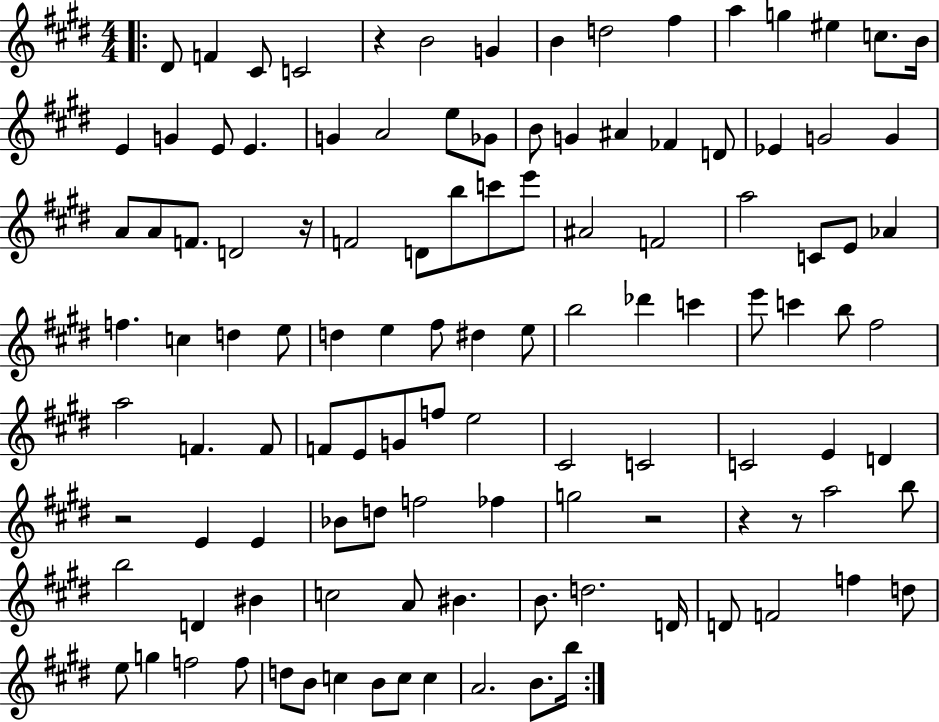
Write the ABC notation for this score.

X:1
T:
M:4/4
L:1/8
K:E
|: D =F2 C =C4 | z2 B4 =G2 | B2 =d4 f2 | a2 =g2 ^e2 =c3/2 B/2 |
E2 =G2 E E3 | =G2 A4 e _G | B =G2 ^A2 _F2 =D | _E2 =G4 =G2 |
A A =F3/2 =D4 z/2 | =F4 =D b =c' e' | ^A4 =F4 | a4 =C E _A2 |
=f3 =c2 =d2 e | =d2 e2 f ^d2 e | b4 _d'2 =c'2 | e' =c'2 b f4 |
a4 =F3 =F | =F E =G =f e4 | C4 =C4 | =C4 E2 =D2 |
z4 E2 E2 | _B =d =f4 _f2 | =g4 z4 | z2 z a4 b |
b4 =D2 ^B2 | =c4 A ^B3 | B3/2 =d6 =D/2 | =D =F4 =f2 =d |
e =g2 =f4 =f | =d B =c2 B =c =c2 | A6 B3/2 b/2 :|